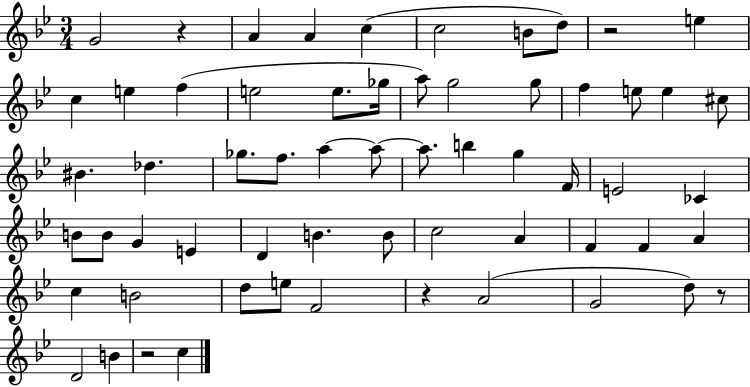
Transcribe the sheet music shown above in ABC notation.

X:1
T:
M:3/4
L:1/8
K:Bb
G4 z2 | A2 A2 (c2 | c4 =B d) | z4 =e2 |
c2 =e2 (f2 | =e4 =e3/2 _g/2 | a) g4 g | f2 =e =e2 ^c |
^B3 _d3 | _g3/2 f3/2 a2- a- | a3/2 =b2 g2 F/2 | =E4 _C2 |
=B =B G2 =E2 | D2 =B3 =B | c4 A2 | F2 F2 A2 |
c2 =B4 | d =e F4 | z2 (A4 | G4 d) z |
D4 =B2 | z4 c2 |]